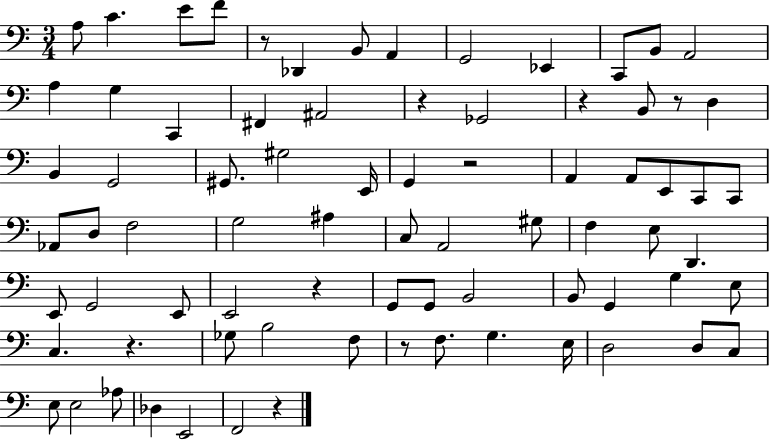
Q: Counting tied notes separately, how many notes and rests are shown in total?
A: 78